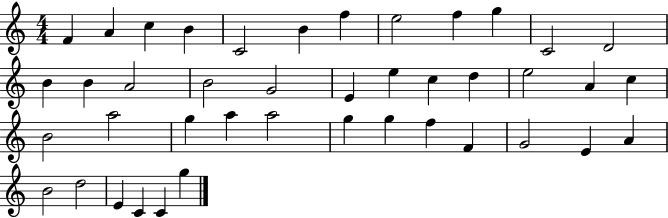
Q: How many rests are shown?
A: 0